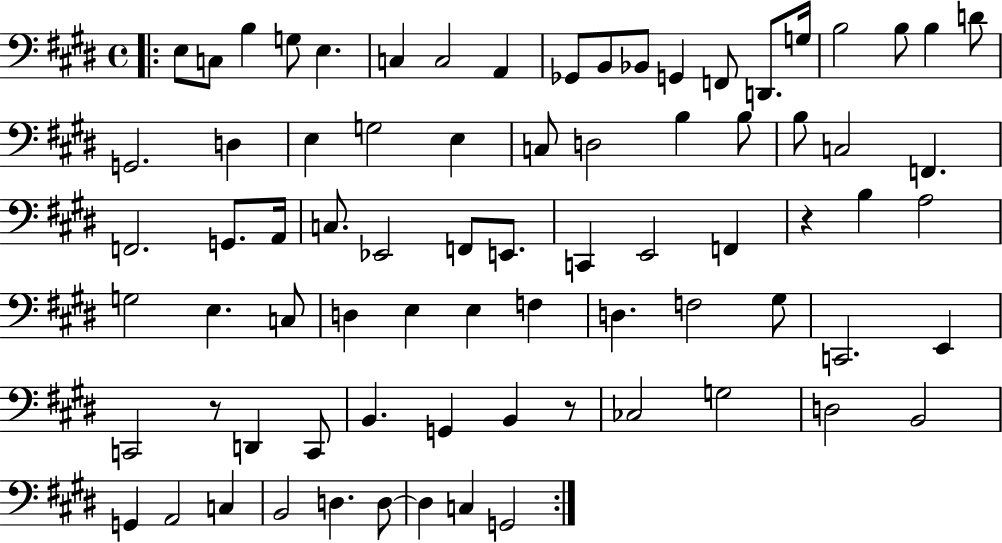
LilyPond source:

{
  \clef bass
  \time 4/4
  \defaultTimeSignature
  \key e \major
  \repeat volta 2 { \bar ".|:" e8 c8 b4 g8 e4. | c4 c2 a,4 | ges,8 b,8 bes,8 g,4 f,8 d,8. g16 | b2 b8 b4 d'8 | \break g,2. d4 | e4 g2 e4 | c8 d2 b4 b8 | b8 c2 f,4. | \break f,2. g,8. a,16 | c8. ees,2 f,8 e,8. | c,4 e,2 f,4 | r4 b4 a2 | \break g2 e4. c8 | d4 e4 e4 f4 | d4. f2 gis8 | c,2. e,4 | \break c,2 r8 d,4 c,8 | b,4. g,4 b,4 r8 | ces2 g2 | d2 b,2 | \break g,4 a,2 c4 | b,2 d4. d8~ | d4 c4 g,2 | }
}